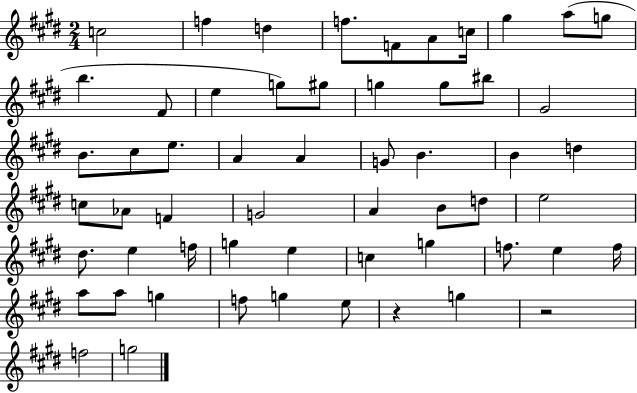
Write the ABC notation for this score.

X:1
T:
M:2/4
L:1/8
K:E
=c4 | =f2 =d2 | =f3/2 =F A =c/2 | g2 (a =g |
b3 F | e2 =g) ^g | =g2 =g ^b | G4 |
B3/2 c e3/2 | A2 A2 | =G B3 | B2 =d2 |
=c _A =F2 | =G4 | A2 B =d | e4 |
d3/2 e2 =f/2 | =g2 e2 | =c2 =g2 | =f3/2 e2 =f/2 |
a a =g2 | =f =g2 e | z2 =g2 | z4 |
=f4 | =g4 |]